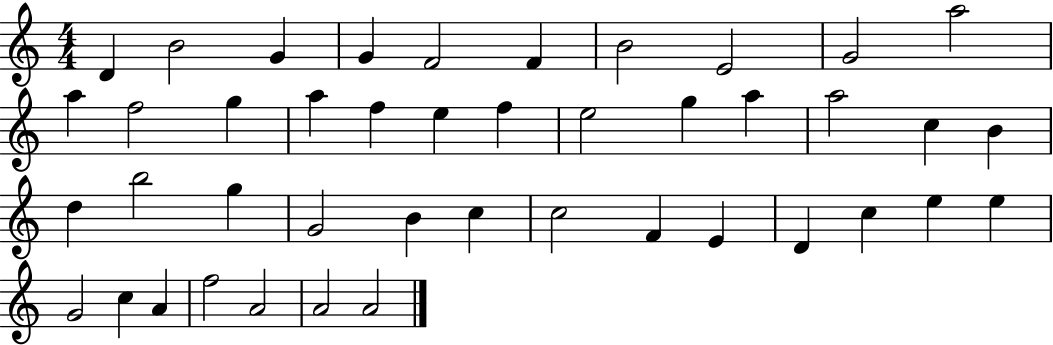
{
  \clef treble
  \numericTimeSignature
  \time 4/4
  \key c \major
  d'4 b'2 g'4 | g'4 f'2 f'4 | b'2 e'2 | g'2 a''2 | \break a''4 f''2 g''4 | a''4 f''4 e''4 f''4 | e''2 g''4 a''4 | a''2 c''4 b'4 | \break d''4 b''2 g''4 | g'2 b'4 c''4 | c''2 f'4 e'4 | d'4 c''4 e''4 e''4 | \break g'2 c''4 a'4 | f''2 a'2 | a'2 a'2 | \bar "|."
}